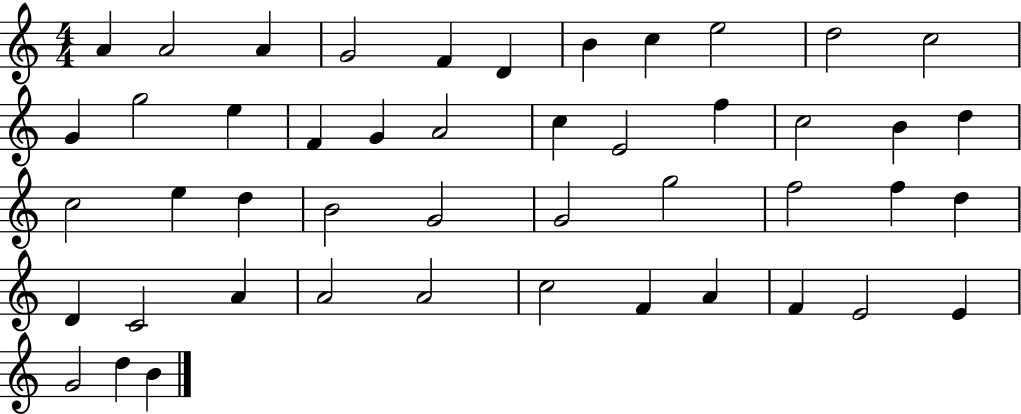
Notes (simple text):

A4/q A4/h A4/q G4/h F4/q D4/q B4/q C5/q E5/h D5/h C5/h G4/q G5/h E5/q F4/q G4/q A4/h C5/q E4/h F5/q C5/h B4/q D5/q C5/h E5/q D5/q B4/h G4/h G4/h G5/h F5/h F5/q D5/q D4/q C4/h A4/q A4/h A4/h C5/h F4/q A4/q F4/q E4/h E4/q G4/h D5/q B4/q